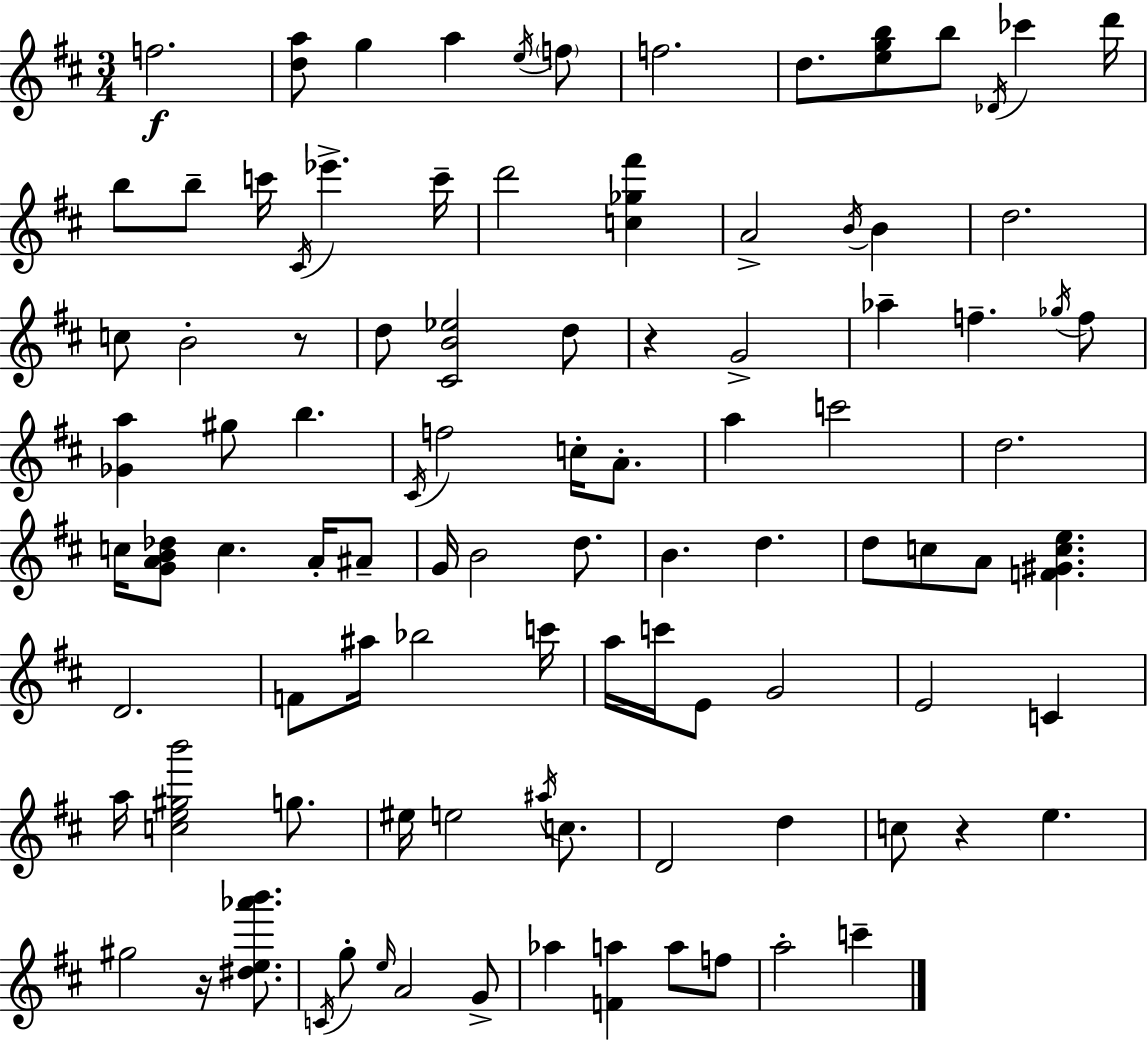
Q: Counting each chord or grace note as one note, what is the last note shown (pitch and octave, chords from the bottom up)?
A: C6